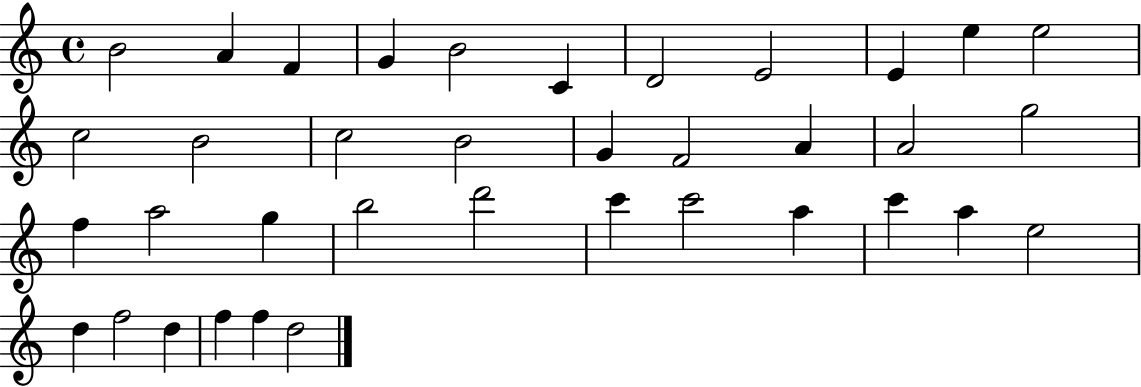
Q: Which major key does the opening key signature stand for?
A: C major